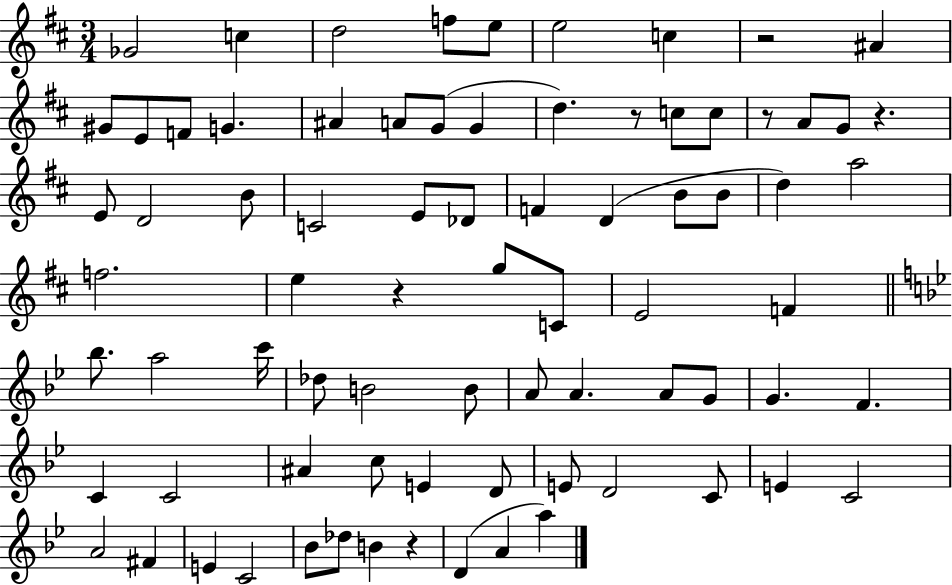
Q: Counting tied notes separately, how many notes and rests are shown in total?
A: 78